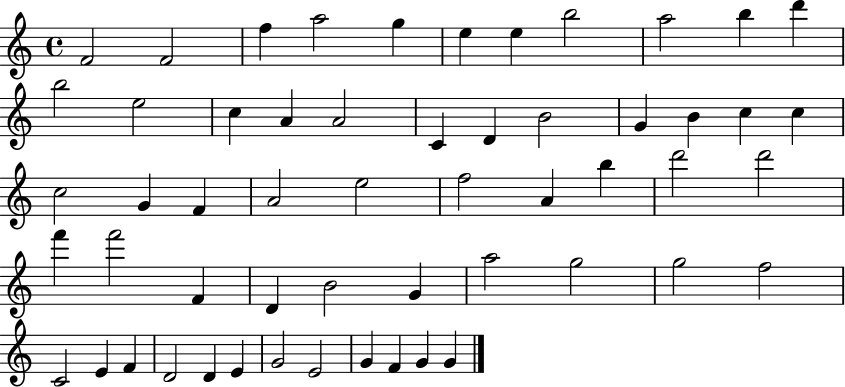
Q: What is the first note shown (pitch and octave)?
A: F4